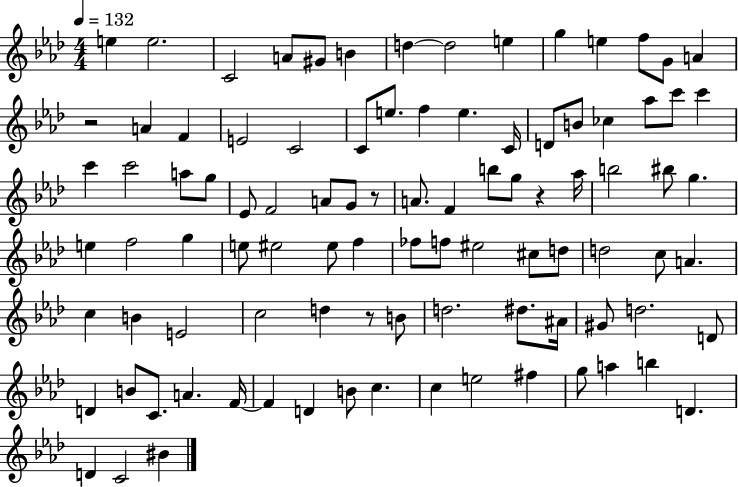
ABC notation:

X:1
T:
M:4/4
L:1/8
Q:1/4=132
K:Ab
=e2 =e6 | C4 =A ^G =B2 | =d2- =d4 =e2 | g2 =e2 f G =A2 |
z4 =A2 F2 | =E4 C4 | C =e3/2 f2 =e3 C/2 | =D =B _c2 a =c' =c'2 |
c'2 c'4 =a g | E F4 =A G z | =A3/2 F2 =b g z2 _a/2 | =b4 ^b g3 |
=e2 f4 g2 | =e ^e4 ^e f2 | _f =f ^e4 ^c =d | =d4 c =A3 |
c2 =B2 =E4 | c4 =d2 z =B | =d6 ^d3/2 ^A/2 | ^G =d6 =D |
=D2 =B C3/2 =A3 F/2- | F2 =D2 =B c3 | c2 =e4 ^f2 | g =a2 =b2 =D3 |
=D2 C4 ^B2 |]